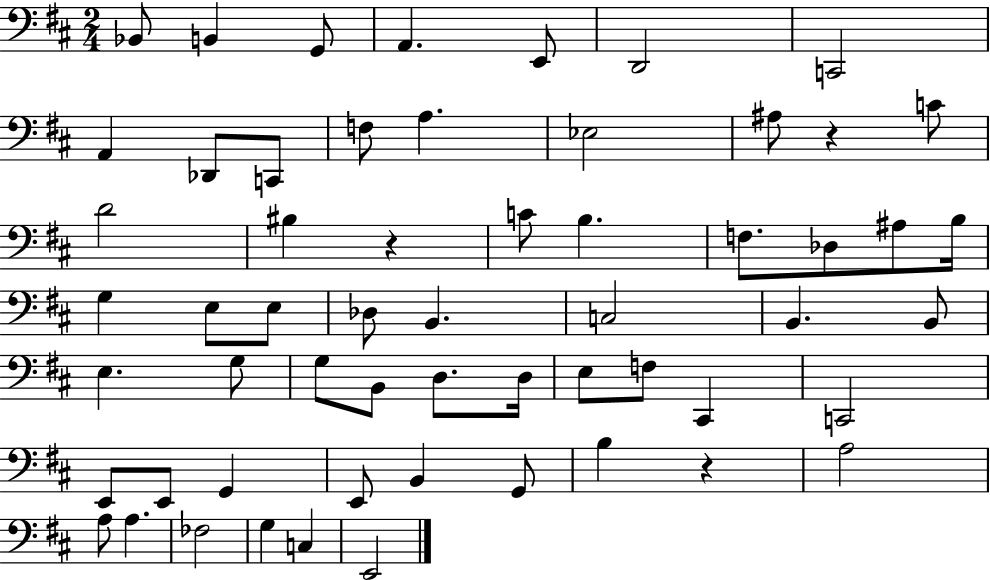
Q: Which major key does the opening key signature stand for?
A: D major